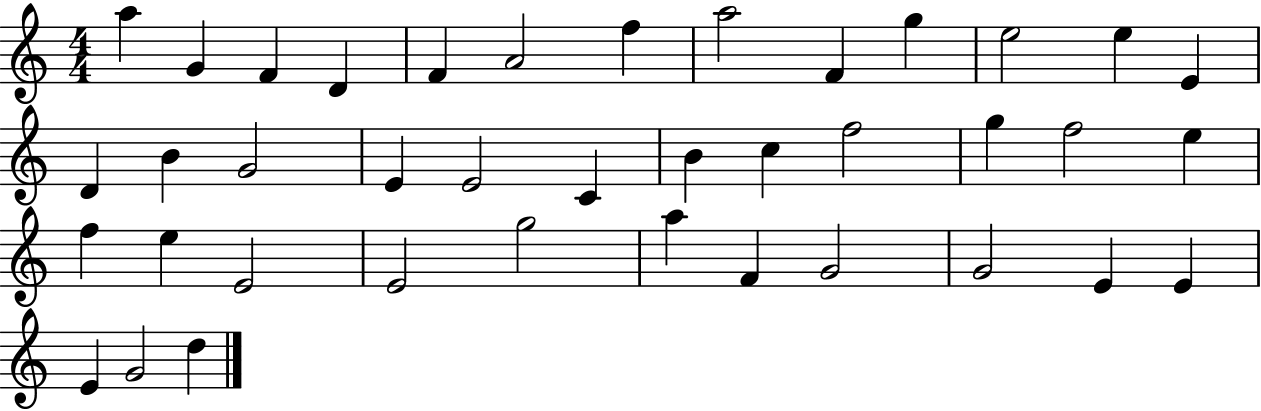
X:1
T:
M:4/4
L:1/8
K:C
a2 G2 F2 D2 | F2 A4 f2 | a4 F2 g2 | e4 e2 E2 |
D2 B2 G4 | E2 E4 C2 | B2 c2 f4 | g2 f4 e2 |
f2 e2 E4 | E4 g4 | a2 F2 G4 | G4 E2 E2 |
E2 G4 d2 |]